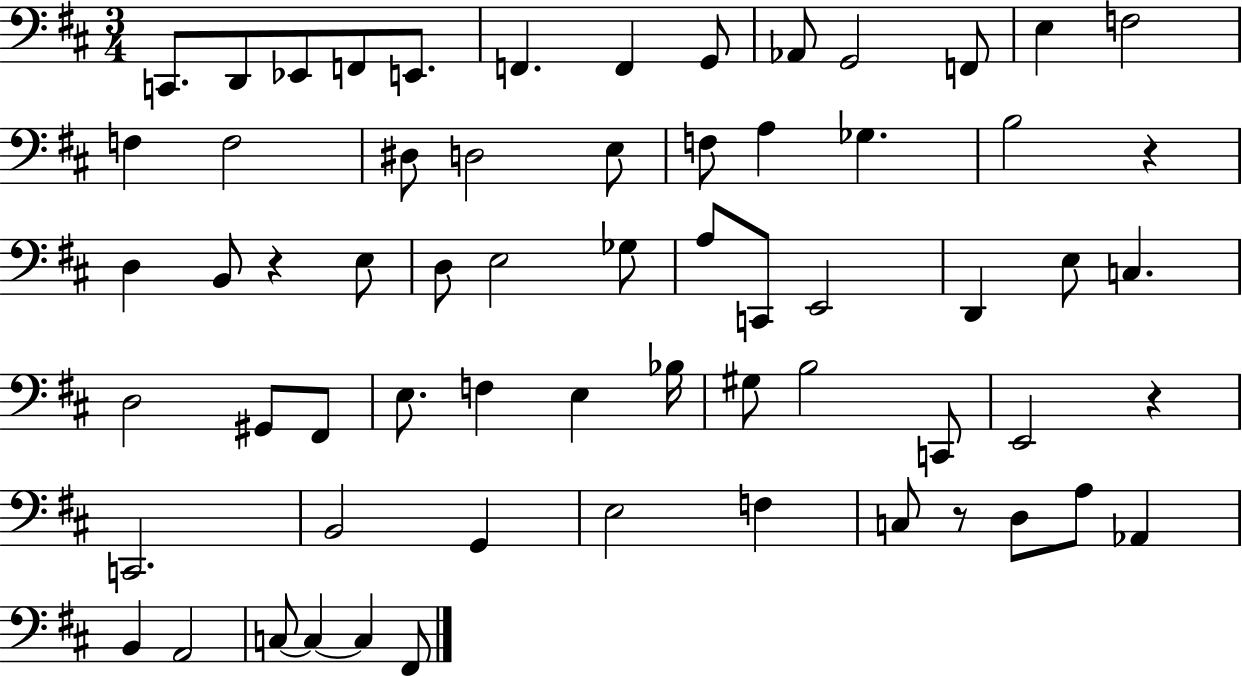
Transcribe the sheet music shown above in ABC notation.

X:1
T:
M:3/4
L:1/8
K:D clef=bass
=C,,3/2 D,, _E,, =F,, =E,,3/2 | =F,,3 =F,,2 G,, | _A,, G,,4 =F,, | E,2 =F,4 |
=F,2 =F,4 | ^D, =D,4 E, | =F, A,2 _G,3 | B,4 z2 |
D,2 B,, z2 E, | D, E,4 _G, | A, =C,, E,,4 | D,,2 E, =C,3 |
D,4 ^G,, F,, | E,3/2 =F,2 E,2 _B,/2 | ^G, B,4 =C,, | E,,4 z2 |
=C,,6 | B,,4 G,,2 | E,4 =F,2 | =C, z D, A, _A,,2 |
B,,2 A,,4 | =C,- =C,2- =C,2 F,, |]